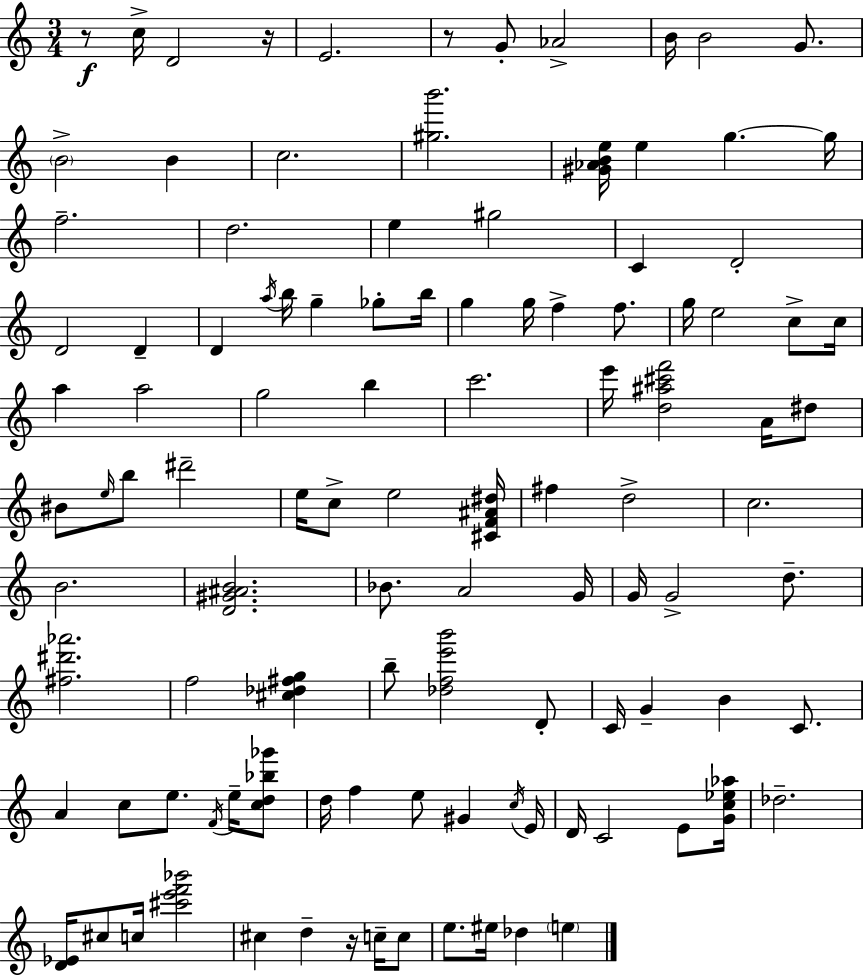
X:1
T:
M:3/4
L:1/8
K:Am
!f!z !accent!c/2 D4 z/2 | E6 | z .G !accent!_A4 | B/2 B4 G3/2 |
!accent!B4 B2 | c6 | [^gb']6 | [^G_ABe]/2 e2 =g3- =g/2 |
!tenuto!f6 | d6 | e2 ^g4 | C2 .D4 |
D4 !tenuto!D2 | D2 {/a/2} b/2 !tenuto!g2 ._g b/2 | g2 g/2 !accent!f2 f3/2 | g/2 e4 !accent!c c/2 |
a2 a4 | g4 b2 | c'6 | e'/2 [d^a^c'f']4 =A/2 ^d |
^B {e/2} =b !tenuto!^d'4 | e/2 !accent!c e4 [^CF^A^d]/2 | ^f2 !accent!d4 | c6 |
B6 | [D^G^AB]6 | _B3/2 A4 G/2 | G/2 !accent!G4 !tenuto!d3/2 |
[^f^d'_a']6 | f4 [^c_d^fg]2 | !tenuto!b [_dfe'b']4 .=D | C/2 !tenuto!G2 B2 C3/2 |
A2 c e3/2 {/F/2} !tenuto!e/2 [cd_b_g'] | d/2 f2 e ^G2 {/c/2} E/2 | D/2 C4 E [Gc_e_a]/2 | !tenuto!_d6 |
[D_E]/2 ^c =c/2 [^c'=e'f'_b']4 | ^c2 !tenuto!d2 z/2 !tenuto!=c/2 =c | e3/2 ^e/2 _d2 =e2 |]